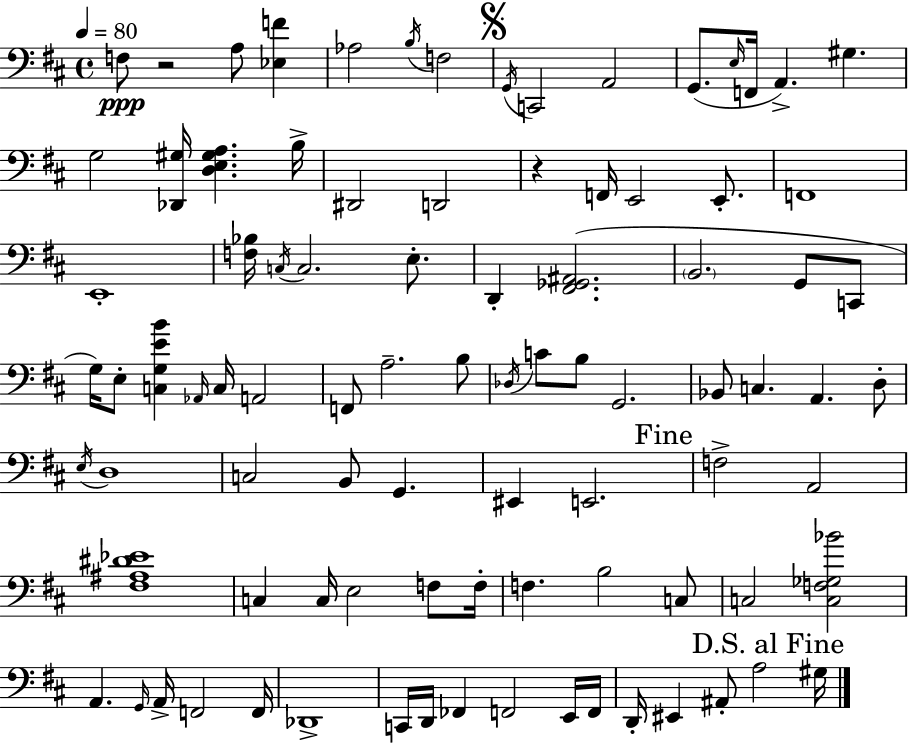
F3/e R/h A3/e [Eb3,F4]/q Ab3/h {B3/s} F3/h {G2/s} C2/h A2/h G2/e. {E3/s} F2/s A2/q. G#3/q. G3/h [Db2,G#3]/s [D3,E3,G#3,A3]/q. B3/s D#2/h D2/h R/q F2/s E2/h E2/e. F2/w E2/w [F3,Bb3]/s {C3/s} C3/h. E3/e. D2/q [F#2,Gb2,A#2]/h. B2/h. G2/e C2/e G3/s E3/e [C3,G3,E4,B4]/q {Ab2/s} C3/s A2/h F2/e A3/h. B3/e {Db3/s} C4/e B3/e G2/h. Bb2/e C3/q. A2/q. D3/e {E3/s} D3/w C3/h B2/e G2/q. E#2/q E2/h. F3/h A2/h [F#3,A#3,D#4,Eb4]/w C3/q C3/s E3/h F3/e F3/s F3/q. B3/h C3/e C3/h [C3,F3,Gb3,Bb4]/h A2/q. {G2/s} A2/s F2/h F2/s Db2/w C2/s D2/s Fb2/q F2/h E2/s F2/s D2/s E#2/q A#2/e A3/h G#3/s